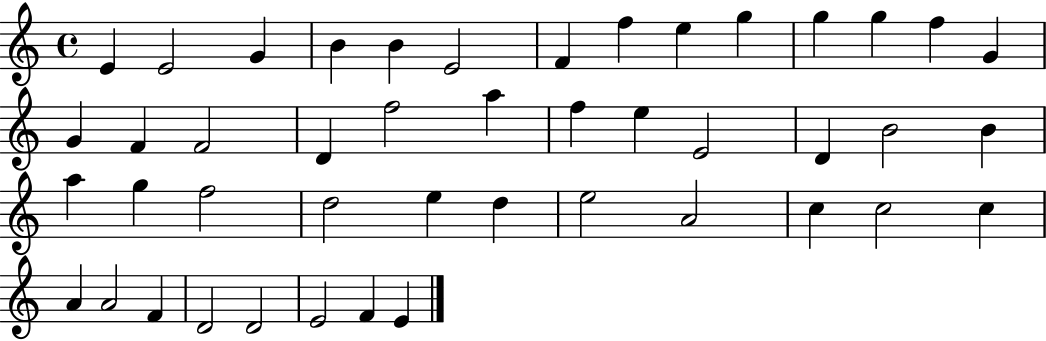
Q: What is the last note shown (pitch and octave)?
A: E4